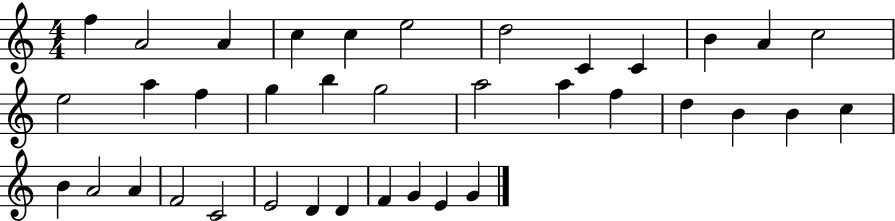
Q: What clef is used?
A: treble